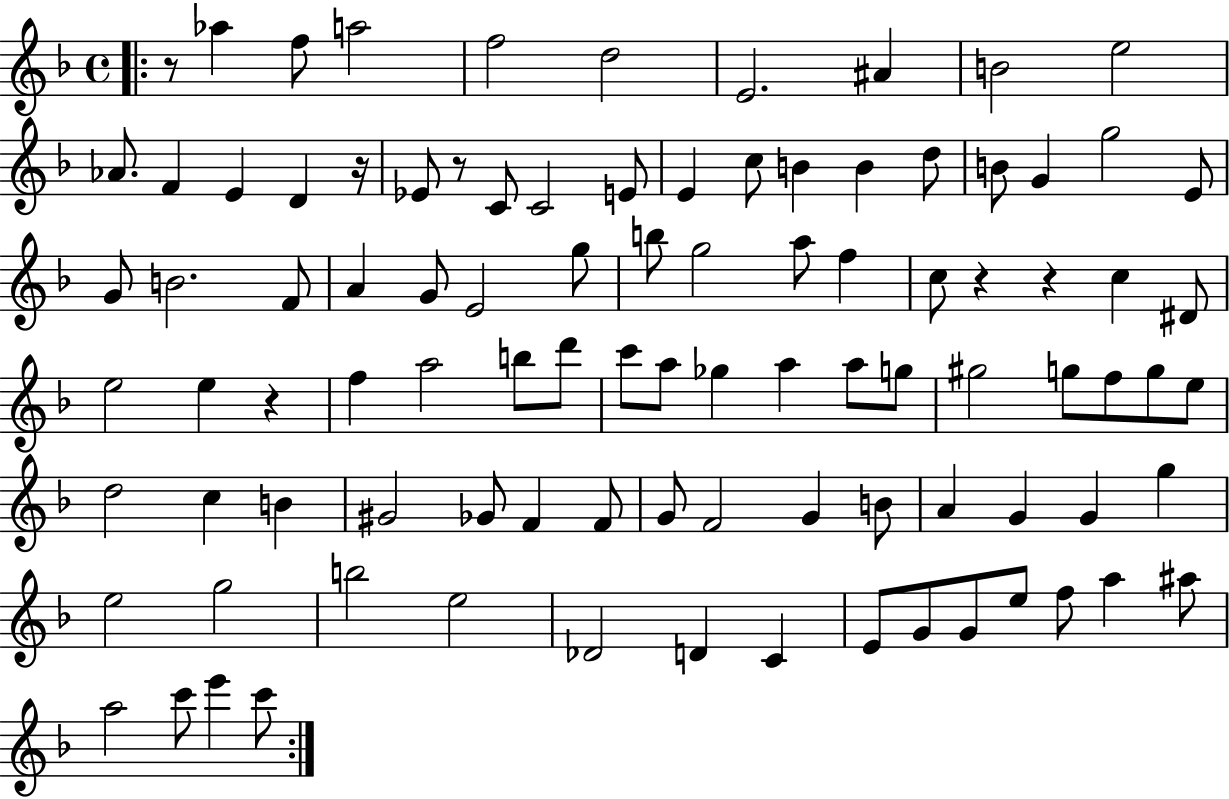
X:1
T:
M:C
L:1/8
K:F
|: z _a2 f =a4 | f4 d4 | E6 ^A2 | =B4 e4 |
_A3/2 F2 E2 D2 z/2 | _E z C C4 =E | E2 c =B2 =B2 d | =B G2 g4 E |
G =B6 F | A2 G E4 g | =b g4 a f2 | c z2 z2 c2 ^D |
e4 e2 z2 | f2 a4 =b d' | c' a _g2 a2 a =g | ^g4 =g f =g e |
d4 c2 =B2 | ^G4 _G F2 F | G F4 G2 =B | A2 G2 G2 g2 |
e4 g4 | =b4 e4 | _D4 =D2 C2 | E G G e f a2 ^a |
a4 c' e'2 c' :|